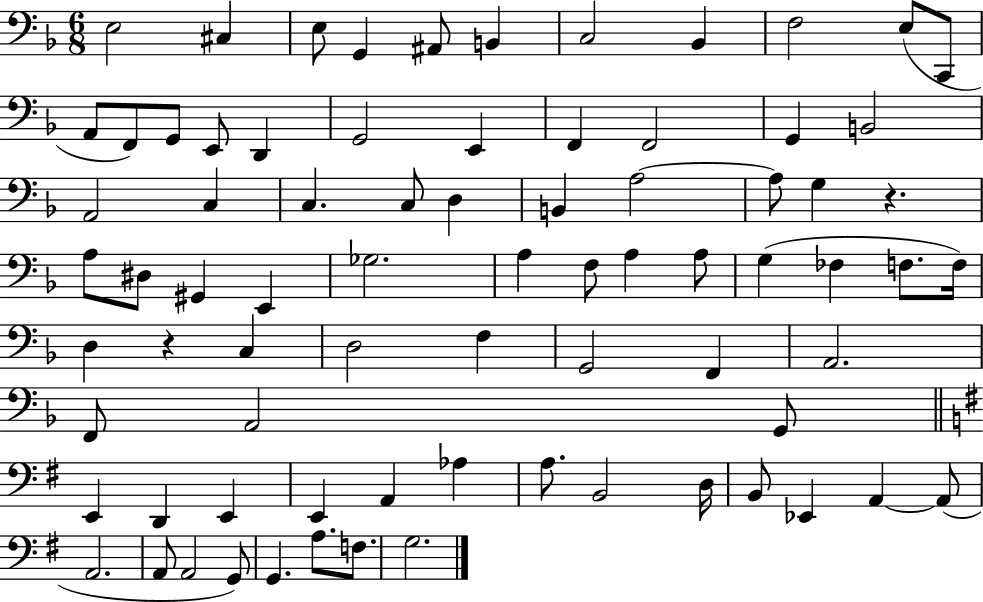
X:1
T:
M:6/8
L:1/8
K:F clef=bass
E,4 ^C,2 | E, G,,2 ^A,, =B,,2 | C,4 B,,2 | F,4 (E, C,, |
A,, F,,) G,, E,, D,,2 | G,,4 E,,2 | F,,2 F,,4 | G,,2 =B,,4 |
A,,4 C,2 | C,3 C, D,2 | =B,,2 A,4- | A, G,2 z3 |
A, ^D, ^G,,2 E,,2 | _G,6 | A,2 F, A,2 A, | (G,2 _F,2 =F,3/2 =F,/2) |
D,2 z2 C,2 | D,4 F,2 | G,,4 F,,2 | A,,6 |
F,, A,,4 G,, ||
K:G clef=bass
E,,2 D,,2 E,,2 | E,,2 A,,2 _A,2 | A,3/2 B,,4 D,/2 | B,, _E,,2 A,,2- (A,, |
A,,6 | A,, A,,4 G,,) | G,,3 A,3/2 =F,3/2 | G,6 |]